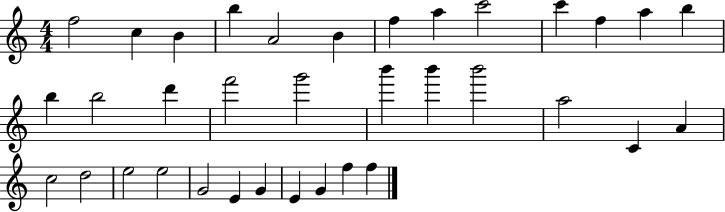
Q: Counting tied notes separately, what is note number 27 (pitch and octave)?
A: E5